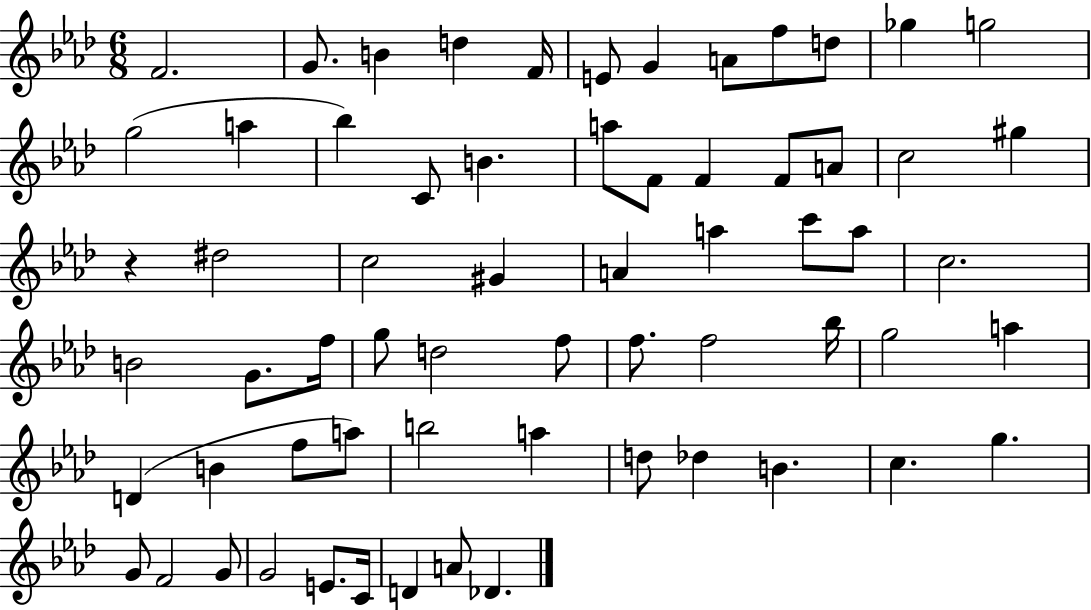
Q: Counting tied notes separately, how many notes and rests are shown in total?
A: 64